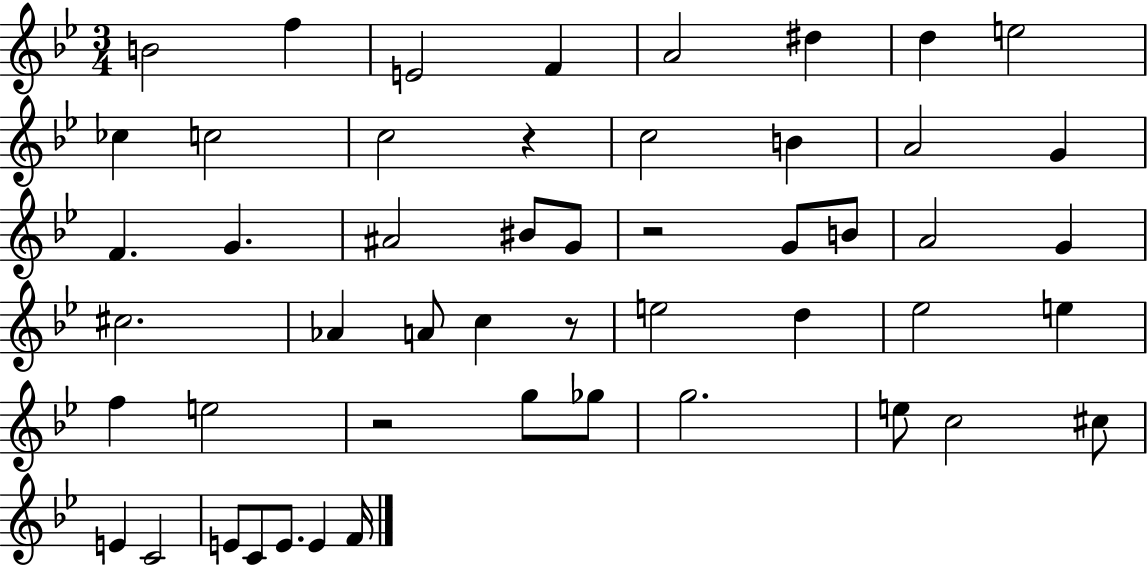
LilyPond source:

{
  \clef treble
  \numericTimeSignature
  \time 3/4
  \key bes \major
  b'2 f''4 | e'2 f'4 | a'2 dis''4 | d''4 e''2 | \break ces''4 c''2 | c''2 r4 | c''2 b'4 | a'2 g'4 | \break f'4. g'4. | ais'2 bis'8 g'8 | r2 g'8 b'8 | a'2 g'4 | \break cis''2. | aes'4 a'8 c''4 r8 | e''2 d''4 | ees''2 e''4 | \break f''4 e''2 | r2 g''8 ges''8 | g''2. | e''8 c''2 cis''8 | \break e'4 c'2 | e'8 c'8 e'8. e'4 f'16 | \bar "|."
}